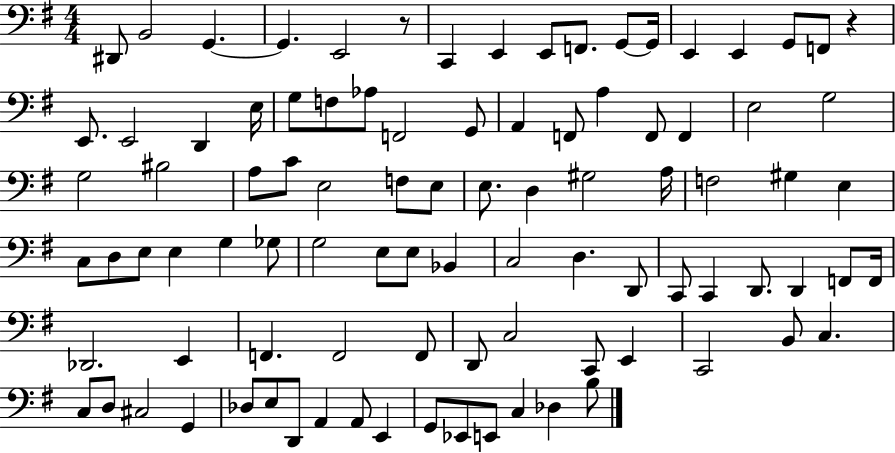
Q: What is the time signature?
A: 4/4